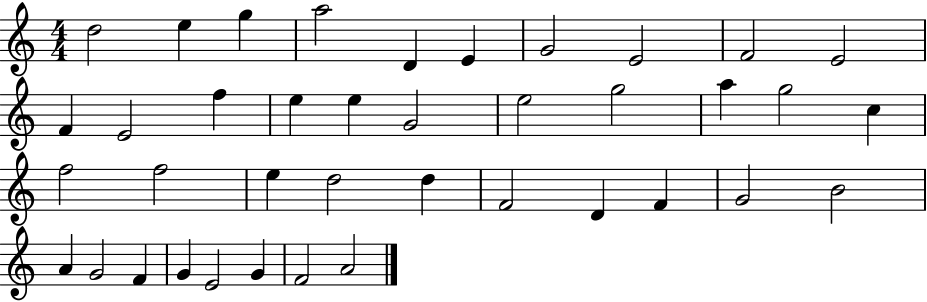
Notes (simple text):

D5/h E5/q G5/q A5/h D4/q E4/q G4/h E4/h F4/h E4/h F4/q E4/h F5/q E5/q E5/q G4/h E5/h G5/h A5/q G5/h C5/q F5/h F5/h E5/q D5/h D5/q F4/h D4/q F4/q G4/h B4/h A4/q G4/h F4/q G4/q E4/h G4/q F4/h A4/h